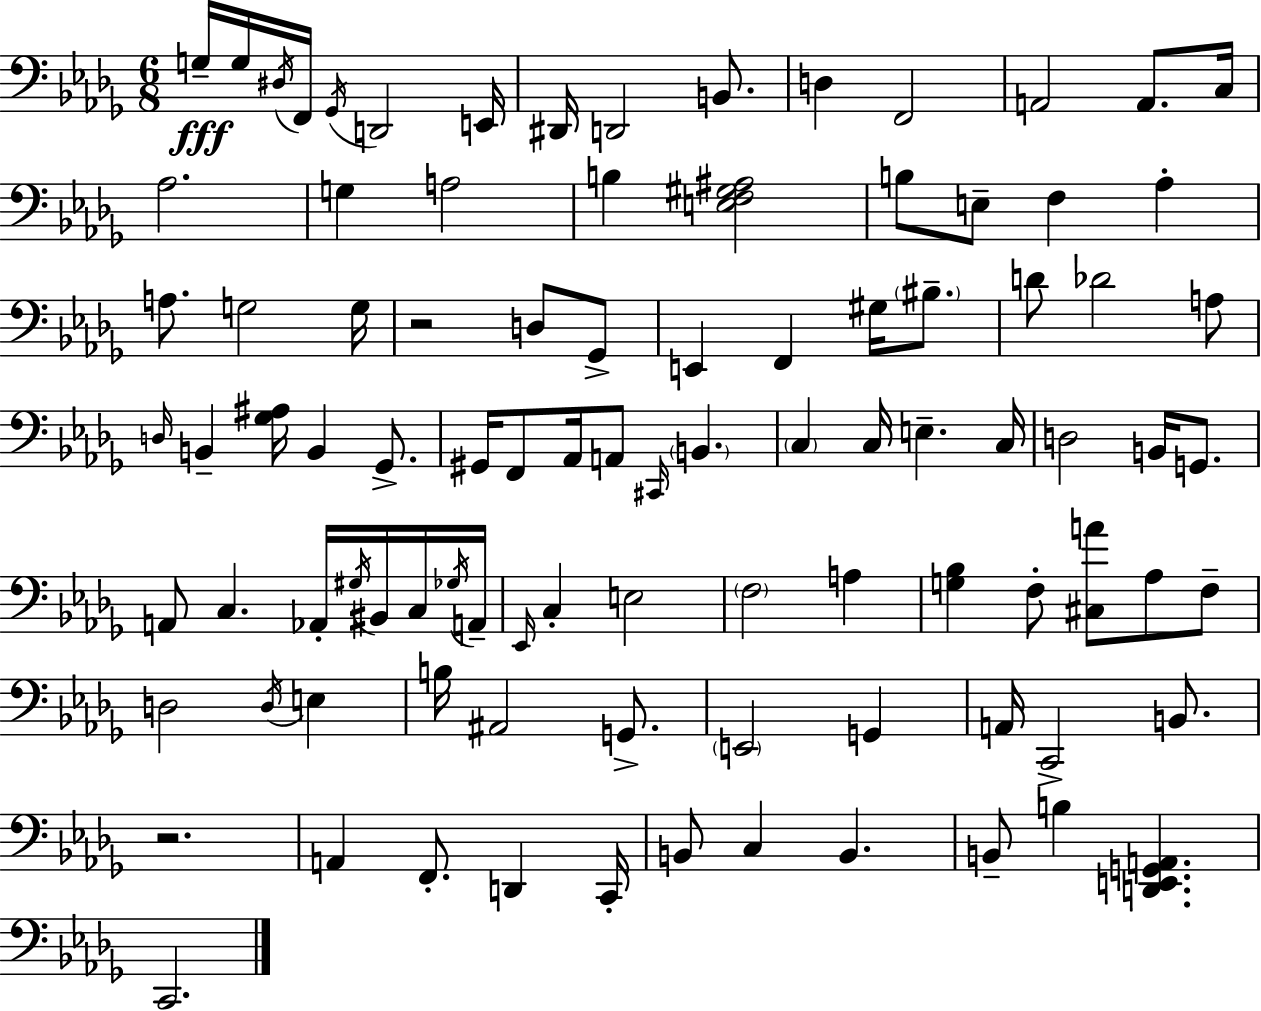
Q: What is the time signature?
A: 6/8